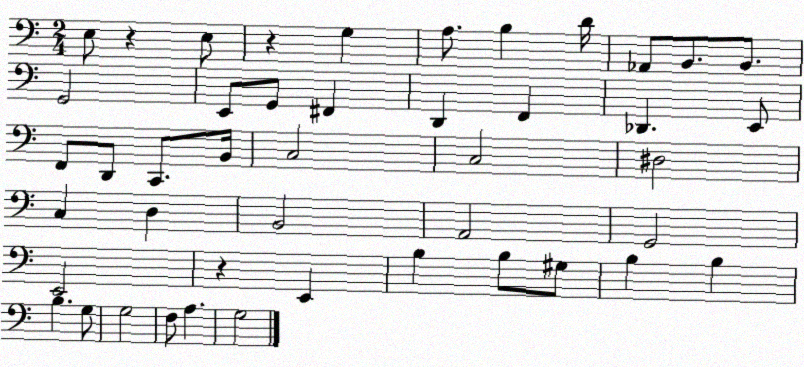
X:1
T:
M:2/4
L:1/8
K:C clef=bass
E, z2 E, | z2 G,2 | A,3/2 B,2 D/2 | _A,, B,,3/2 B,,3/2 |
G,,4 | E,, G,, ^F,,2 | D,,2 F,,2 | _D,,3 E,, |
F,, D,, C,,3/2 B,,/2 | C,4 | C,4 | ^D,4 |
C,2 D,2 | B,,4 | A,,4 | G,,4 |
E,,4 | z2 E,,2 | B,2 B, ^G, | B,2 B,2 |
B,3 G, | G,4 | F, A,3 | G,4 |]